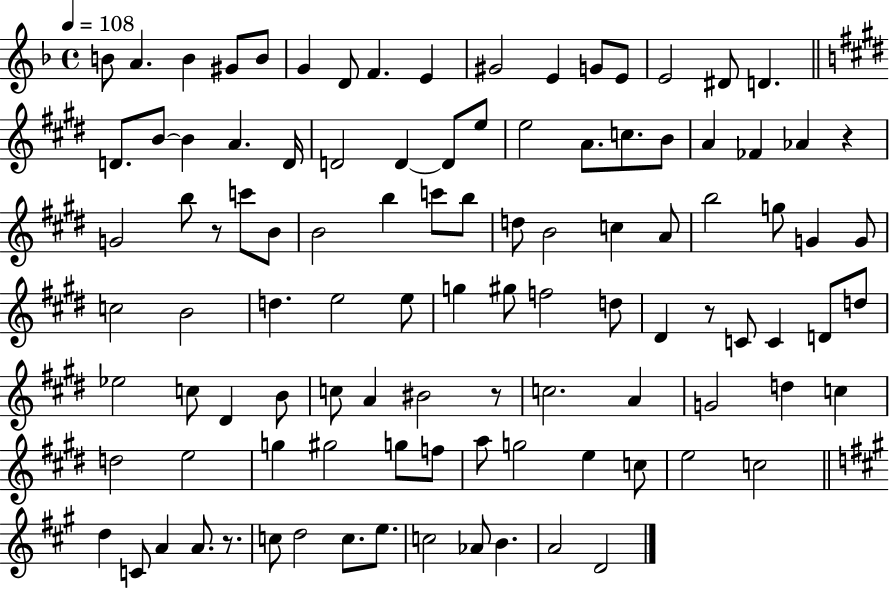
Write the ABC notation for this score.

X:1
T:
M:C
L:1/8
Q:1/4=108
K:F
=B A3 =B2 ^G =B | G2 D F3 E2 | ^G4 E2 =G E | E4 ^D =D3 ||
K:E
=D3/2 B- B2 A3 =D/2 | =D4 =D2- =D e | e4 A3/2 =c3/2 B | A2 _F2 _A2 z2 |
=G4 b z =c' B | B4 b2 =c' b | =d B4 =c2 A | b4 =g =G2 =G |
=c4 B4 | =d3 e4 e | =g2 ^g =f4 =d | D2 z =C =C2 =D =d |
_e4 =c D2 B | =c A2 ^B4 z | =c6 A2 | =G4 =d2 =c2 |
=d4 e4 | =g2 ^g4 =g =f | a =g4 e2 =c | e4 =c4 ||
K:A
d2 =C A2 A3/2 z3/2 | =c d4 =c3/2 e3/2 | =c4 _A B3 | A4 D4 |]